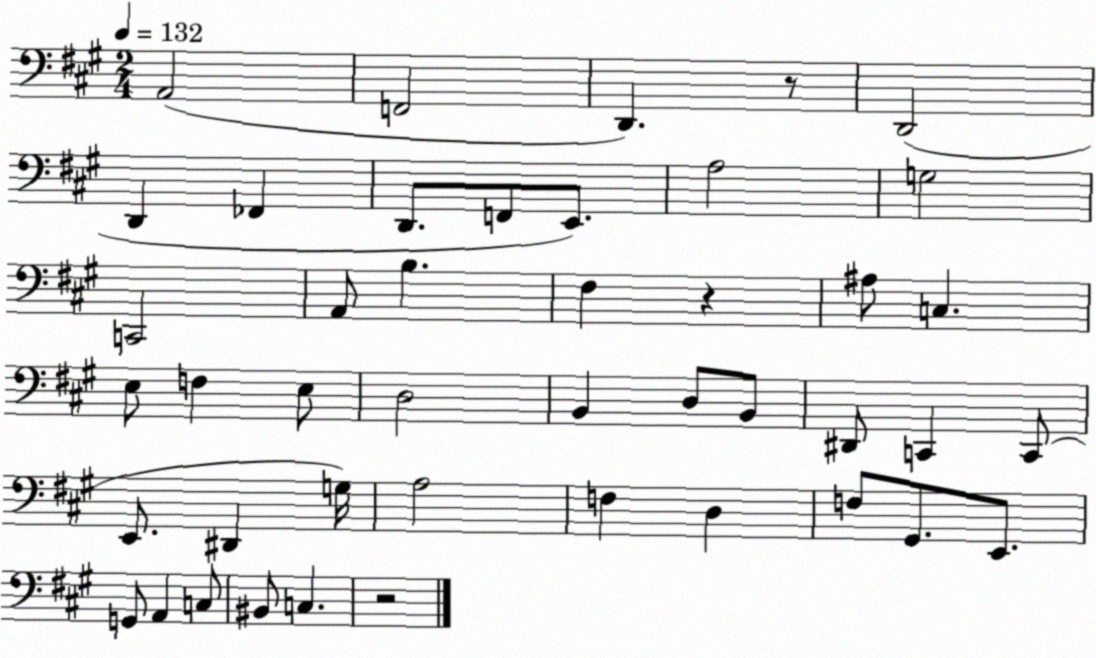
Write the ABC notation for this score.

X:1
T:
M:2/4
L:1/8
Q:1/4=132
K:A clef=bass
(A,,4 | =F,,4 | D,,3) z | (D,,4 |
D,,2 _F,,2 | D,,3/2 =F,, E,,3/2) | A,4 | =G,4 |
=C,,4 | A,, B,3 | F,2 z2 | ^A, =C,3 |
E, =F,2 E, | D,4 | B,,2 D, B,, | ^D,, =C,,2 (=C,, |
E,,3/2 ^D,,2 =G,/2) | A,4 | =F,2 D,2 | =F, G,,3/2 E,,3/2 |
=G,, A,,2 =C, | ^B,, =C,3 | z4 |]